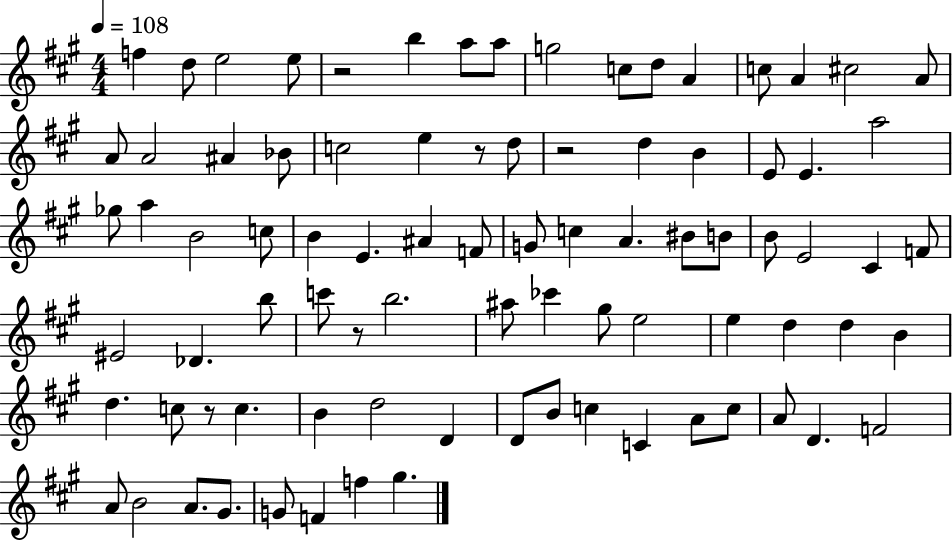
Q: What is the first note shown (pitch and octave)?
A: F5